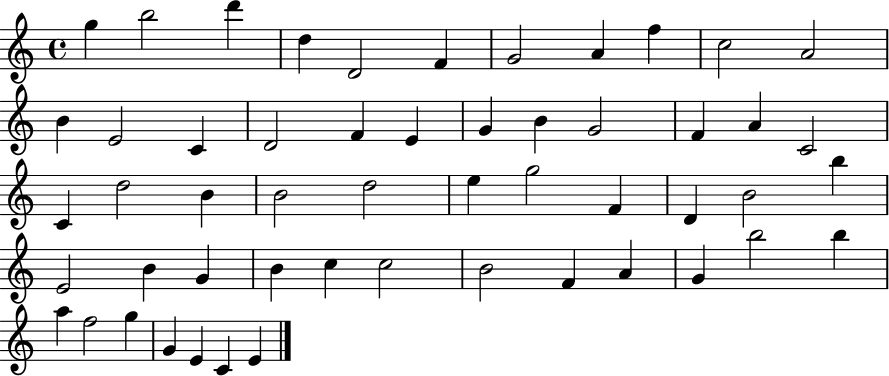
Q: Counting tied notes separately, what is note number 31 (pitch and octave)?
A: F4